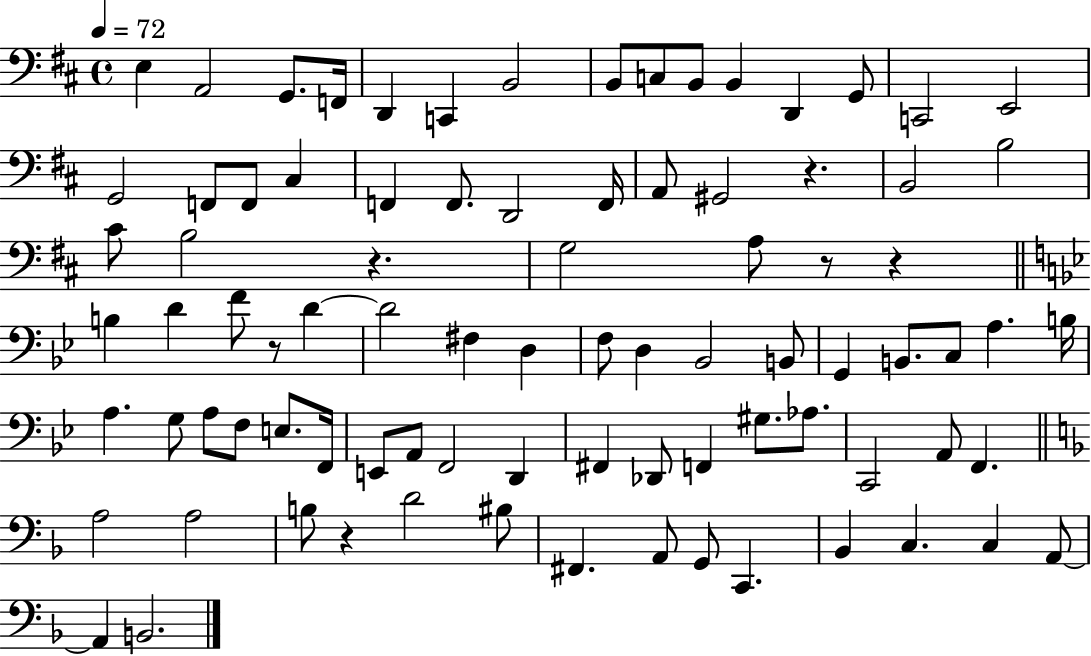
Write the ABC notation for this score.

X:1
T:
M:C
L:1/8
Q:1/4=72
K:D clef=bass
E,2 A,,4 G,,3/2 =F,,/2 | D,,2 =C,,2 B,,4 | B,, =C, B,, B,,2 D,,2 G,, | =C,,4 E,,4 |
G,,4 =F,, =F,, C,2 | =F,,2 =F,,3/2 D,,4 =F,,/2 | A,, ^G,,4 z3 | B,,4 B,4 |
C B,4 z3 | G,4 A, z z2 ||
K:Bb clef=bass
=B,2 D2 F z D2- | D4 ^F,2 D,2 | F, D,2 B,,4 =B,, | G,,2 =B,,3/2 C, A,3 =B,/2 |
A,3 G, A, F, =E,3/2 F,,/2 | =E,, A,, F,,4 D,,2 | ^F,,2 _D,, =F,,2 ^G,3/2 _A,3/2 | C,,4 A,, F,,3 ||
K:F clef=bass
A,4 A,4 | =B, z2 D4 ^B, | ^F,,3 A,, G,, C,,3 | B,,2 C,3 C,2 A,,- |
A,,2 =B,,6 |]